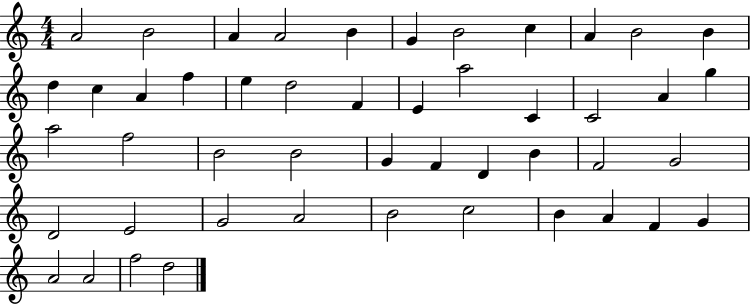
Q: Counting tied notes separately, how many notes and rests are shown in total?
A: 48